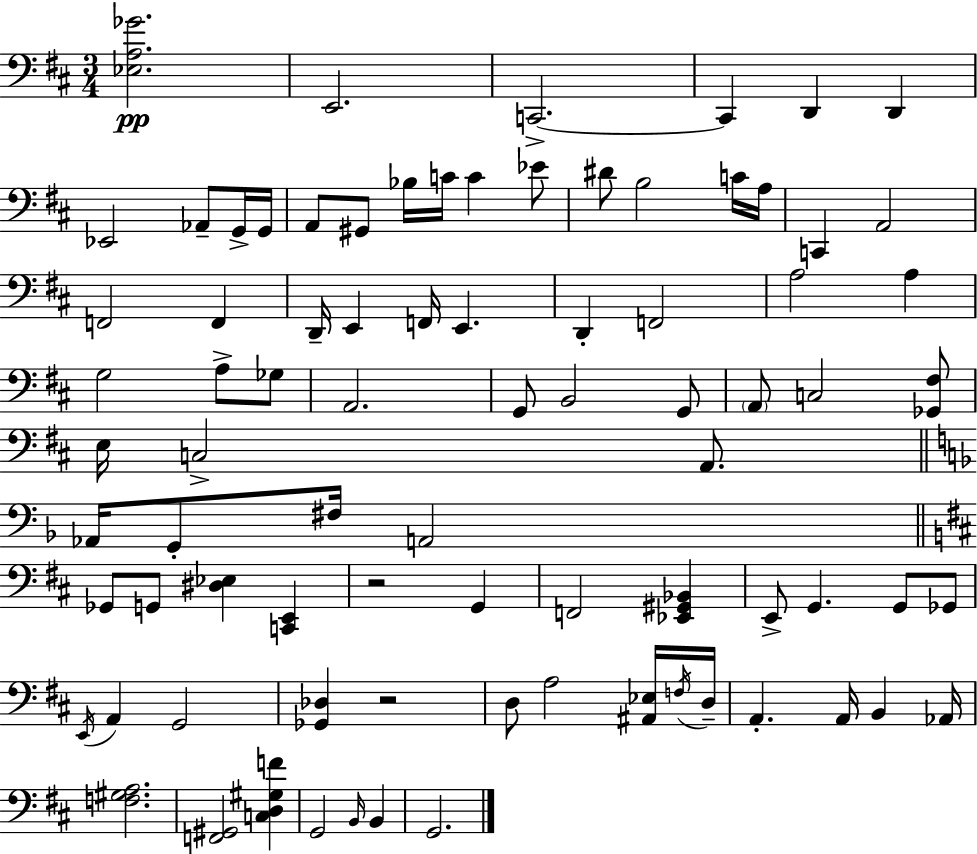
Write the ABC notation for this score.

X:1
T:
M:3/4
L:1/8
K:D clef=bass
!pp![_E,A,_G]6 | E,,6 | !accent!=C,,6- | =C,,2 D,,2 D,,2 |
_E,,4 !tenuto!_A,, !accent!G,,/2 G,,/2 | A,, ^G,, _B,/2 =C/2 =C2 _E | ^D B,4 =C/2 A,/2 | =C,,2 A,,4 |
=F,,4 =F,,2 | !tenuto!D,,/2 E,,2 =F,,/2 E,,3 | .D,,2 =F,,4 | A,4 A,2 |
G,4 !accent!A, _G, | A,,6 | G,, B,,4 G,, | A,, =C,4 [_G,,F,] |
E,/2 !accent!=C,4 A,,3/2 ||
K:F clef=bass
_A,,/2 .G,, ^F,/2 =A,,4 ||
K:D clef=bass
_G,, =G,, [^D,_E,]2 [=C,,=E,,]2 | z4 G,,2 | =F,,4 [_E,,^G,,_B,,]2 | !accent!E,, G,,3 G,, _G,, |
{/E,,/2} A,,2 G,,4 | [_G,,_D,]2 z4 | D, A,4 [^A,,_E,]/2 {/=F,/2} !tenuto!D,/2 | .A,,3 A,,/2 B,,2 _A,,/2 |
[=F,^G,A,]6 | [=F,,^G,,]4 [=C,D,^G,=F]2 | G,,4 {B,,/2} B,,2 | G,,6 |]